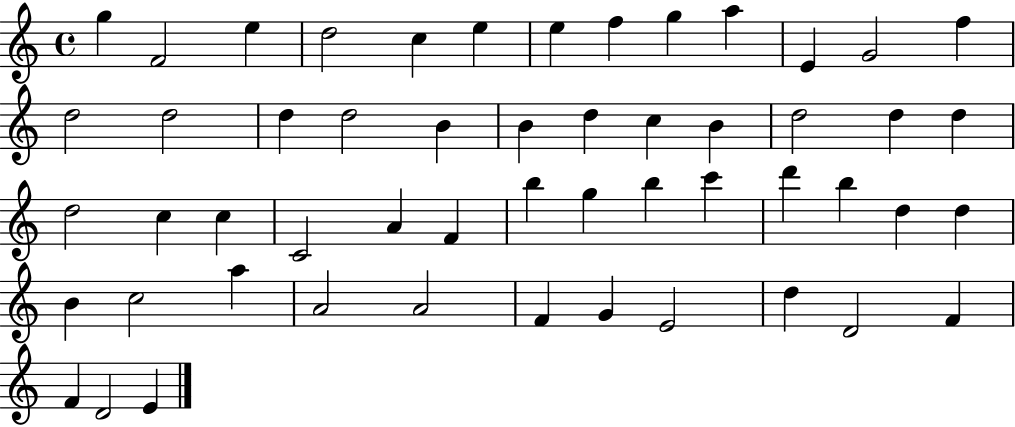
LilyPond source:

{
  \clef treble
  \time 4/4
  \defaultTimeSignature
  \key c \major
  g''4 f'2 e''4 | d''2 c''4 e''4 | e''4 f''4 g''4 a''4 | e'4 g'2 f''4 | \break d''2 d''2 | d''4 d''2 b'4 | b'4 d''4 c''4 b'4 | d''2 d''4 d''4 | \break d''2 c''4 c''4 | c'2 a'4 f'4 | b''4 g''4 b''4 c'''4 | d'''4 b''4 d''4 d''4 | \break b'4 c''2 a''4 | a'2 a'2 | f'4 g'4 e'2 | d''4 d'2 f'4 | \break f'4 d'2 e'4 | \bar "|."
}